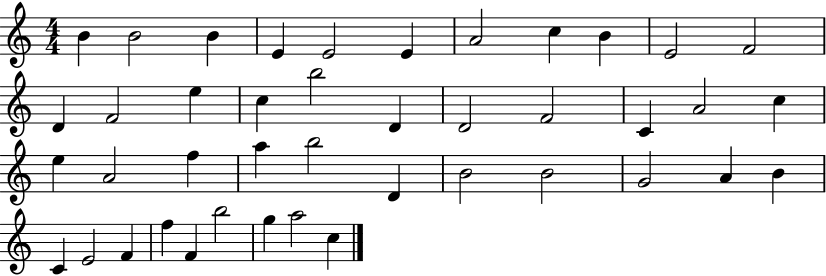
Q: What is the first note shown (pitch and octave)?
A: B4